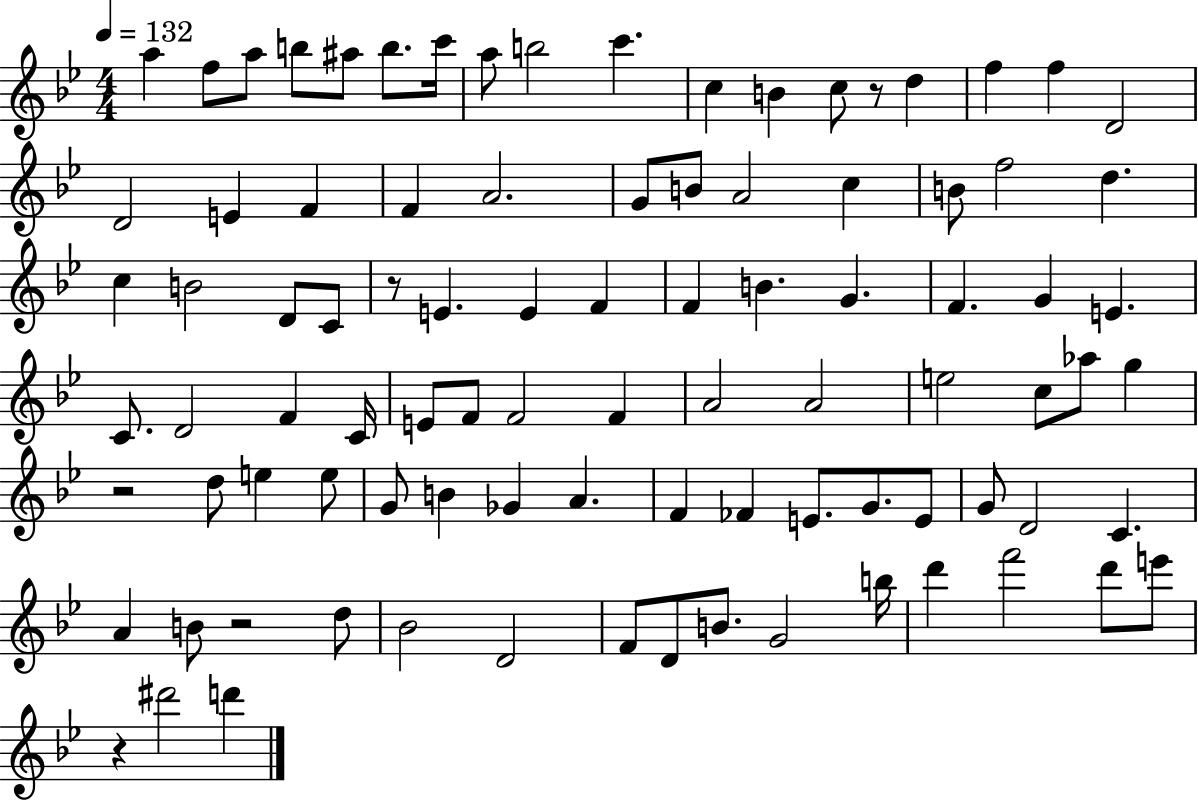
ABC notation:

X:1
T:
M:4/4
L:1/8
Q:1/4=132
K:Bb
a2 f a =b ^a =b3/2 c'/2 | a =b4 c'3 | c2 =B2 c z d2 | f2 f2 D4 |
D4 =E2 F2 | F2 A6 | G =B A4 c2 | =B f4 d3 |
c2 =B4 D C | z =E3 =E2 F2 | F2 =B3 G3 | F3 G2 =E3 |
C3/2 D4 F2 C/2 | =E F F4 F2 | A4 A4 | =e4 c _a g2 |
z4 d =e2 =e | G =B2 _G2 A3 | F2 _F2 =E3/2 G3/2 =E | G D4 C3 |
A2 =B z4 d | B4 D4 | F D =B3/2 G4 =b/2 | d'2 f'4 d' =e' |
z2 ^d'4 =d'2 |]